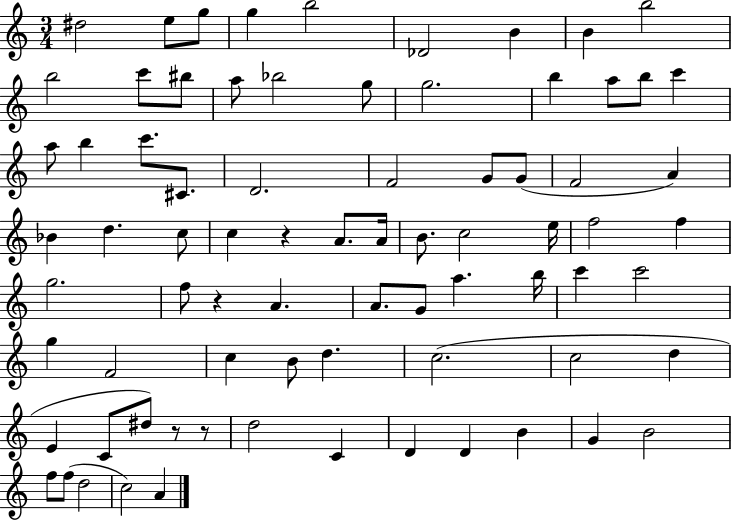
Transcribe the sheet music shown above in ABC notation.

X:1
T:
M:3/4
L:1/8
K:C
^d4 e g | g2 b4 | _D4 B2 | B2 b4 |
b4 c' ^b | a _b4 g | g6 | b2 a b c'2 |
a b2 c'3/2 ^C3/2 | D6 | F4 G (G | F4 A2) |
_B2 d3 c | c2 z2 A3/2 A/2 | B3/2 c4 e/2 | f4 f2 |
g6 | f z2 A3 | A3/2 G a3 b/2 | c'2 c'4 |
g2 F4 | c2 B d3 | (c6 | c4 d2 |
E2 C ^d) z z | d4 C2 | D2 D2 B2 | G2 B4 |
f (f d4 | c4) A2 |]